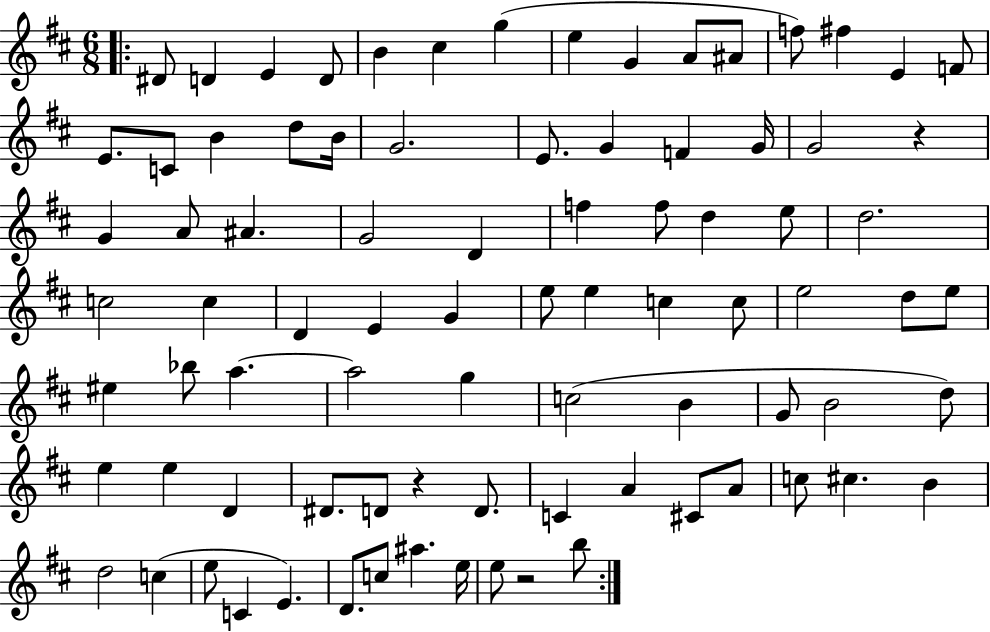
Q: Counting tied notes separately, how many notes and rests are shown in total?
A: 85